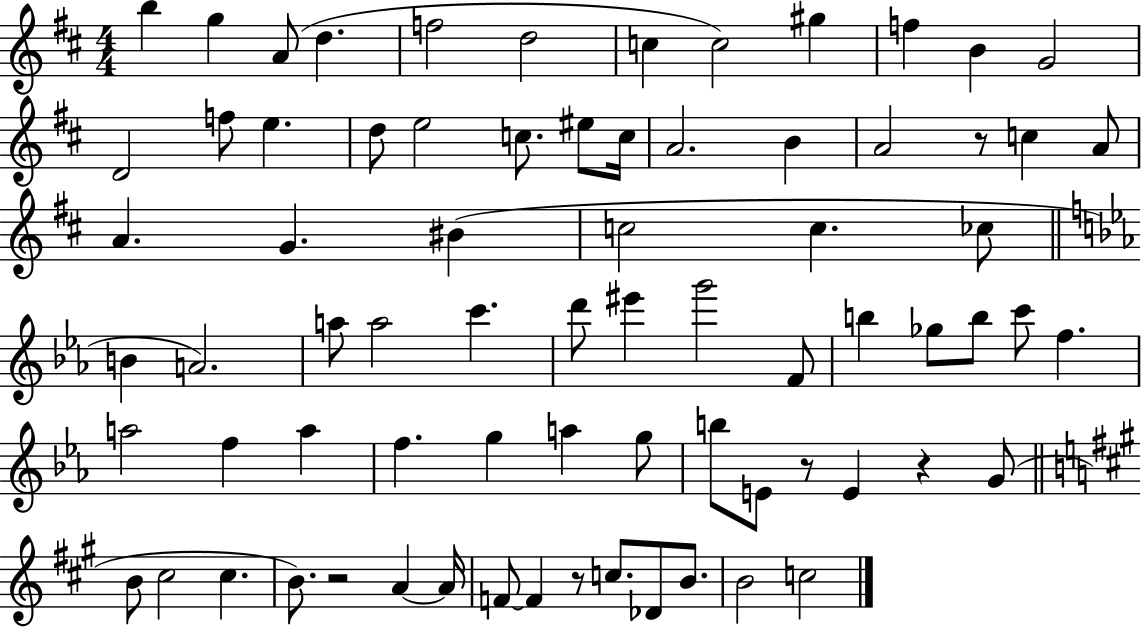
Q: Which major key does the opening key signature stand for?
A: D major